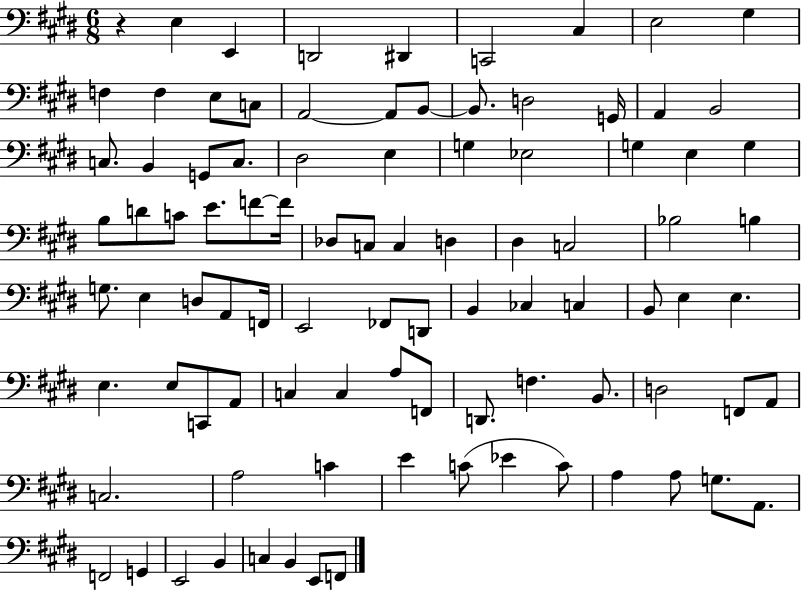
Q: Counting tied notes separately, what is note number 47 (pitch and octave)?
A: E3